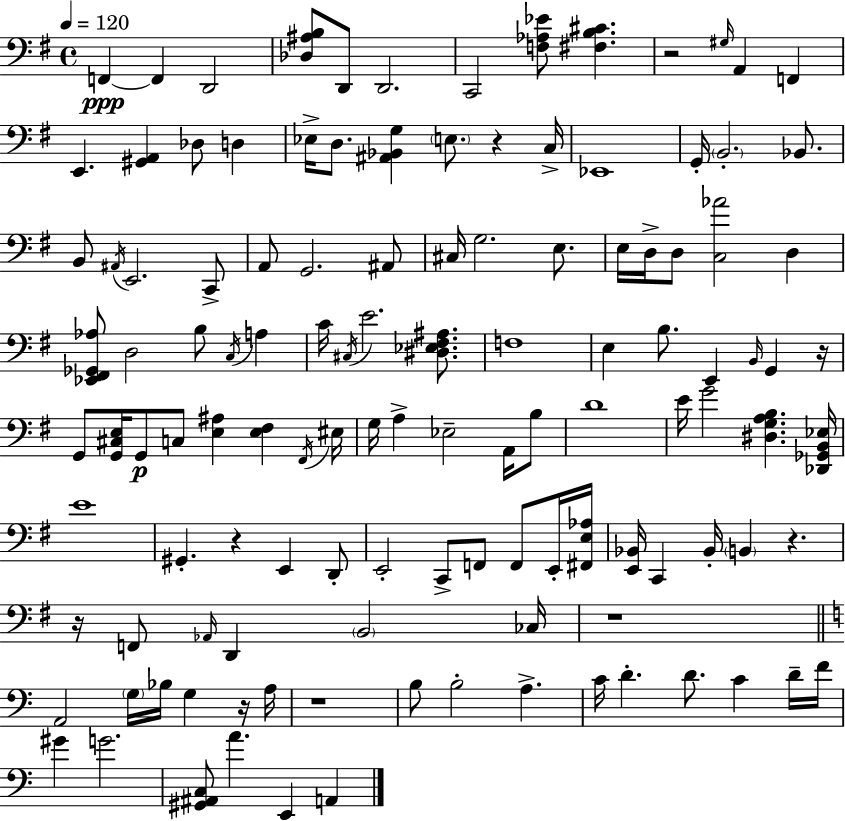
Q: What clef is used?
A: bass